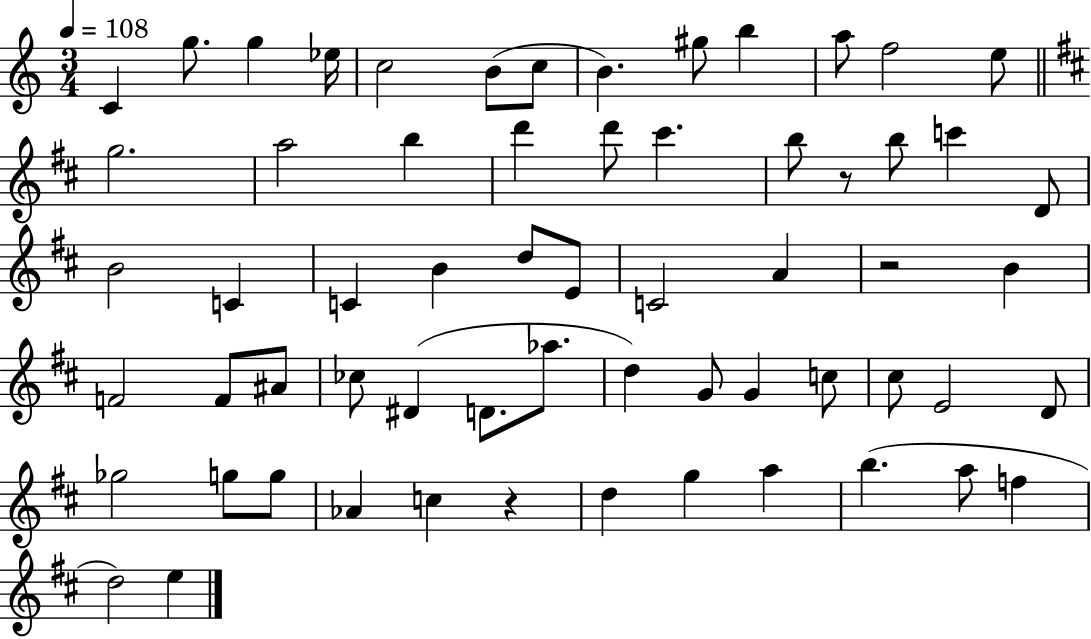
C4/q G5/e. G5/q Eb5/s C5/h B4/e C5/e B4/q. G#5/e B5/q A5/e F5/h E5/e G5/h. A5/h B5/q D6/q D6/e C#6/q. B5/e R/e B5/e C6/q D4/e B4/h C4/q C4/q B4/q D5/e E4/e C4/h A4/q R/h B4/q F4/h F4/e A#4/e Cb5/e D#4/q D4/e. Ab5/e. D5/q G4/e G4/q C5/e C#5/e E4/h D4/e Gb5/h G5/e G5/e Ab4/q C5/q R/q D5/q G5/q A5/q B5/q. A5/e F5/q D5/h E5/q